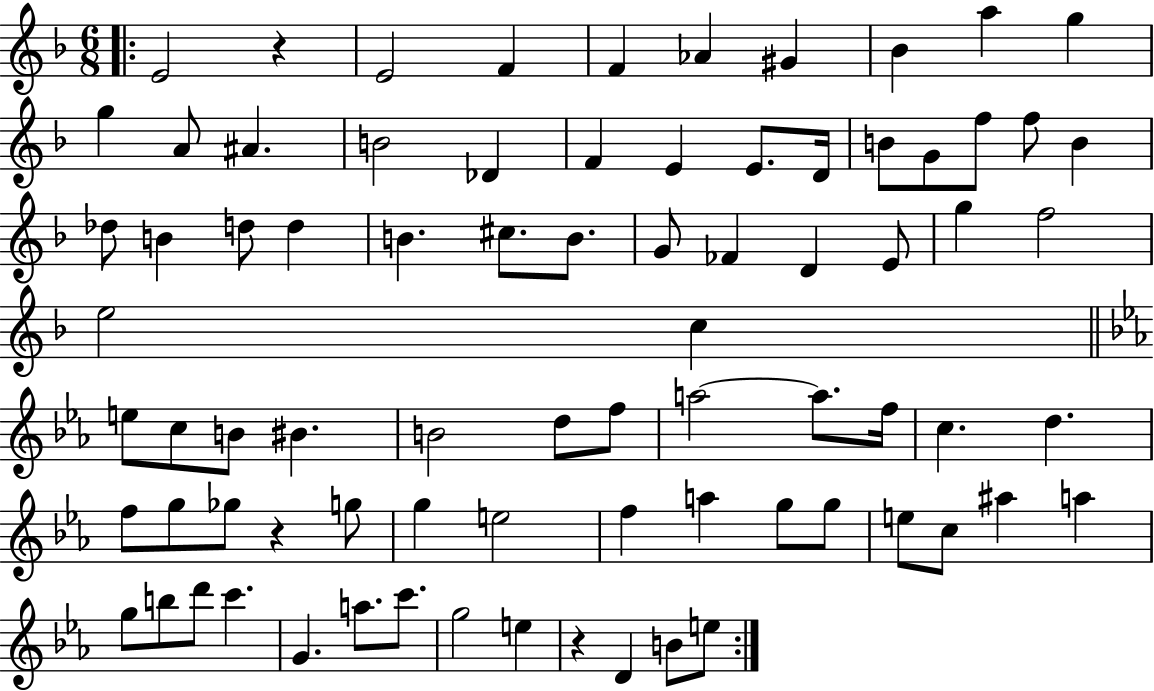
{
  \clef treble
  \numericTimeSignature
  \time 6/8
  \key f \major
  \repeat volta 2 { \bar ".|:" e'2 r4 | e'2 f'4 | f'4 aes'4 gis'4 | bes'4 a''4 g''4 | \break g''4 a'8 ais'4. | b'2 des'4 | f'4 e'4 e'8. d'16 | b'8 g'8 f''8 f''8 b'4 | \break des''8 b'4 d''8 d''4 | b'4. cis''8. b'8. | g'8 fes'4 d'4 e'8 | g''4 f''2 | \break e''2 c''4 | \bar "||" \break \key ees \major e''8 c''8 b'8 bis'4. | b'2 d''8 f''8 | a''2~ a''8. f''16 | c''4. d''4. | \break f''8 g''8 ges''8 r4 g''8 | g''4 e''2 | f''4 a''4 g''8 g''8 | e''8 c''8 ais''4 a''4 | \break g''8 b''8 d'''8 c'''4. | g'4. a''8. c'''8. | g''2 e''4 | r4 d'4 b'8 e''8 | \break }
}